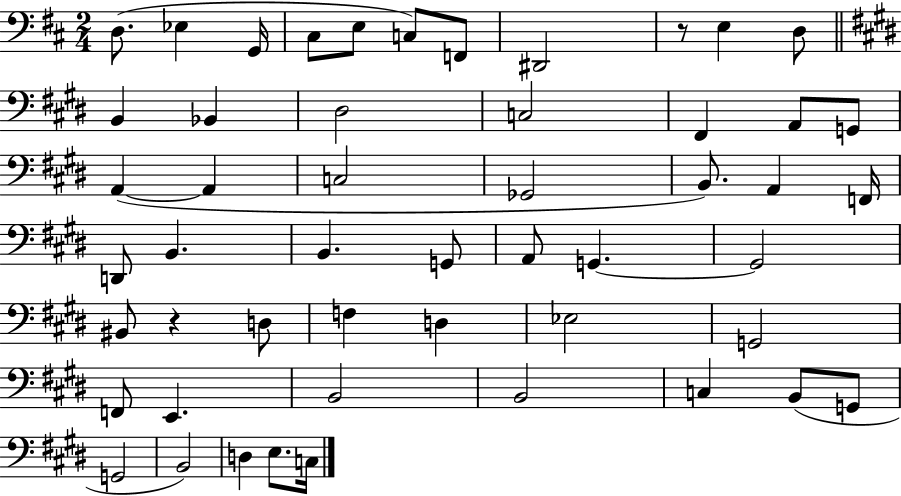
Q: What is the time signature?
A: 2/4